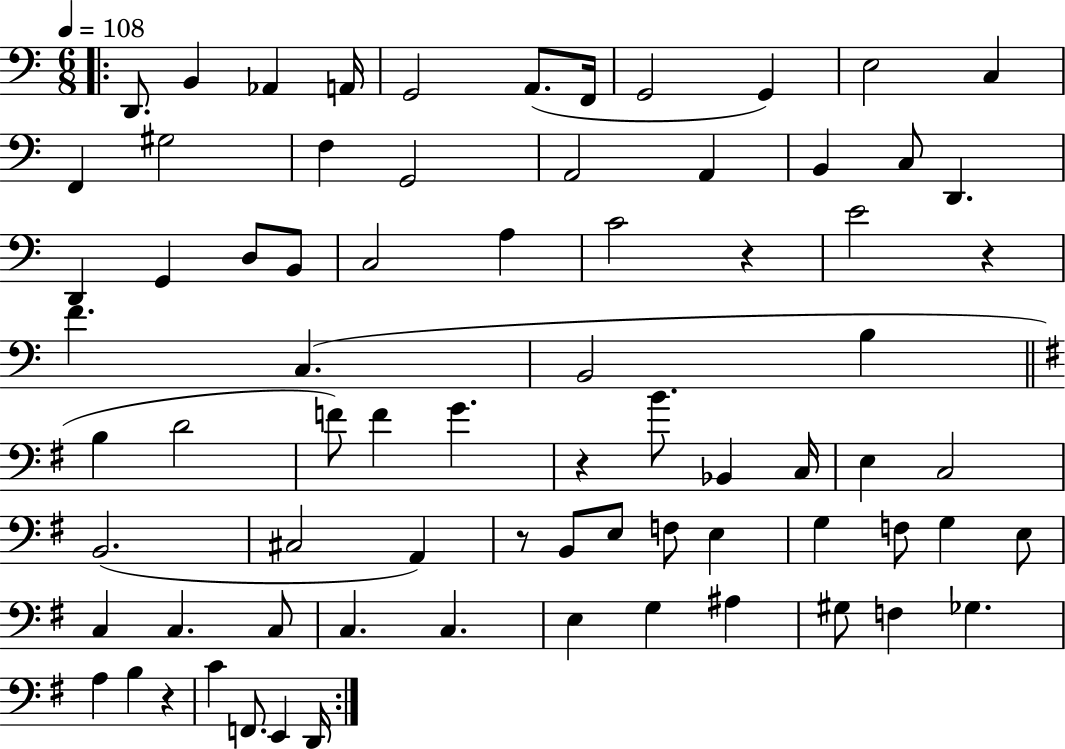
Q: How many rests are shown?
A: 5